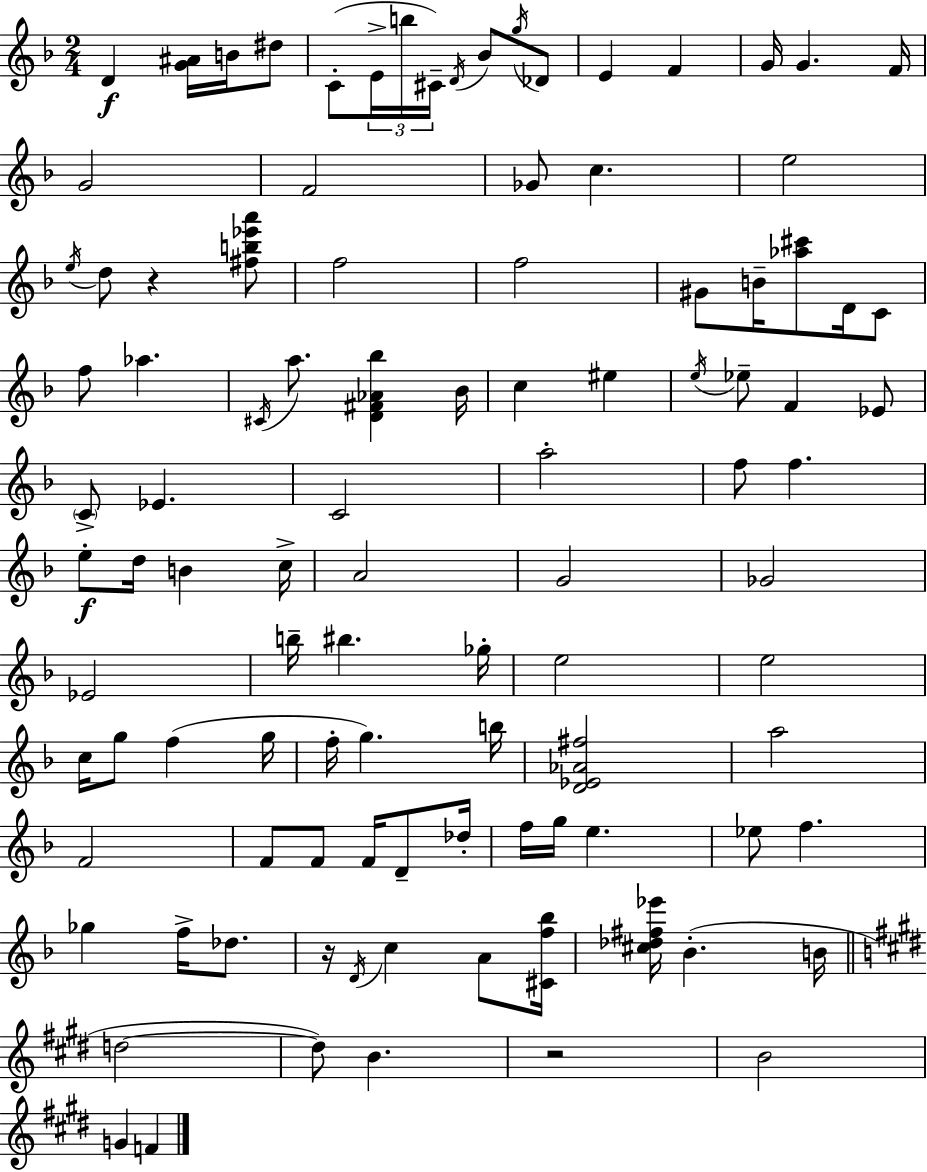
D4/q [G4,A#4]/s B4/s D#5/e C4/e 3(E4/s B5/s C#4/s) {D4/s} Bb4/e {G5/s} Db4/e E4/q F4/q G4/s G4/q. F4/s G4/h F4/h Gb4/e C5/q. E5/h {E5/s} D5/e R/q [F#5,B5,Eb6,A6]/e F5/h F5/h G#4/e B4/s [Ab5,C#6]/e D4/s C4/e F5/e Ab5/q. {C#4/s} A5/e. [D4,F#4,Ab4,Bb5]/q Bb4/s C5/q E#5/q {E5/s} Eb5/e F4/q Eb4/e C4/e Eb4/q. C4/h A5/h F5/e F5/q. E5/e D5/s B4/q C5/s A4/h G4/h Gb4/h Eb4/h B5/s B#5/q. Gb5/s E5/h E5/h C5/s G5/e F5/q G5/s F5/s G5/q. B5/s [D4,Eb4,Ab4,F#5]/h A5/h F4/h F4/e F4/e F4/s D4/e Db5/s F5/s G5/s E5/q. Eb5/e F5/q. Gb5/q F5/s Db5/e. R/s {D4/s} C5/q A4/e [C#4,F5,Bb5]/s [C#5,Db5,F#5,Eb6]/s Bb4/q. B4/s D5/h D5/e B4/q. R/h B4/h G4/q F4/q